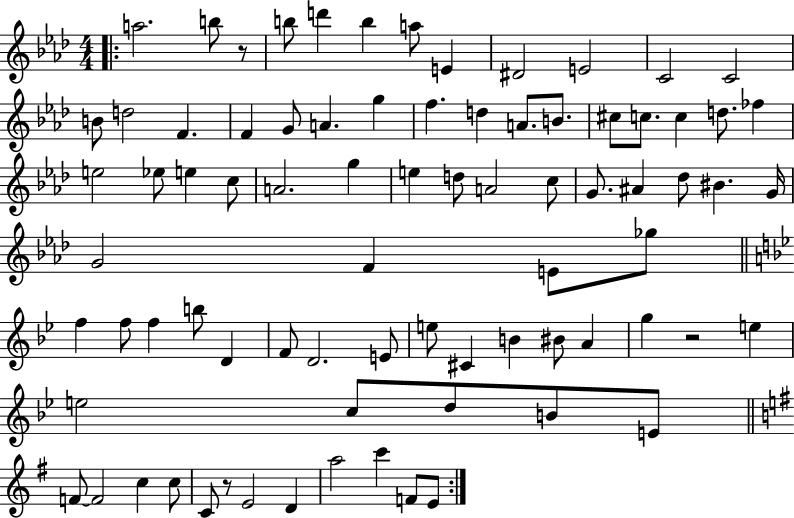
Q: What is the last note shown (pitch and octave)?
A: E4